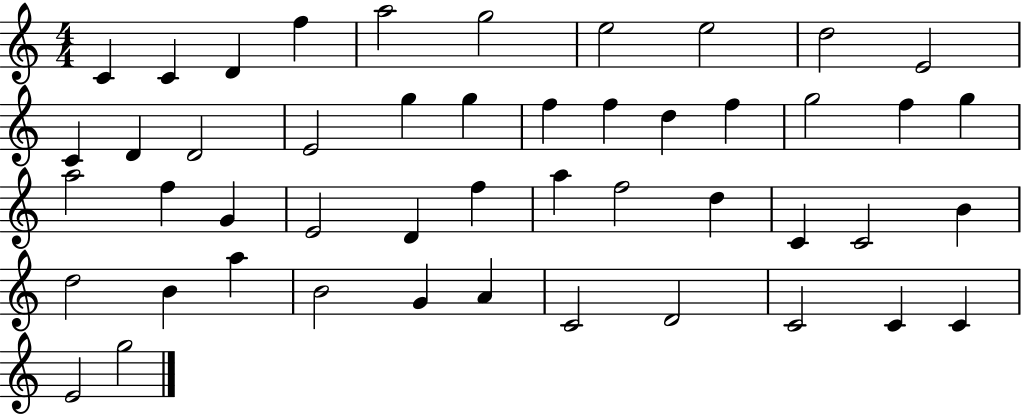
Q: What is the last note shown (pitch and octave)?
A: G5